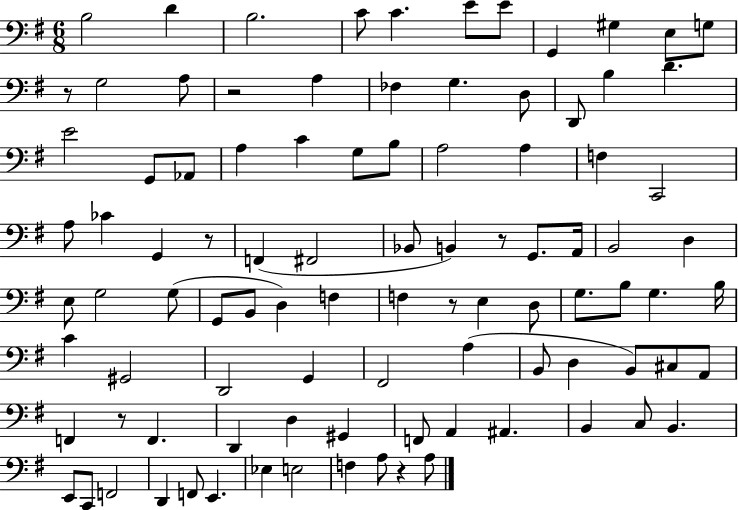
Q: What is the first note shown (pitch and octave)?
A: B3